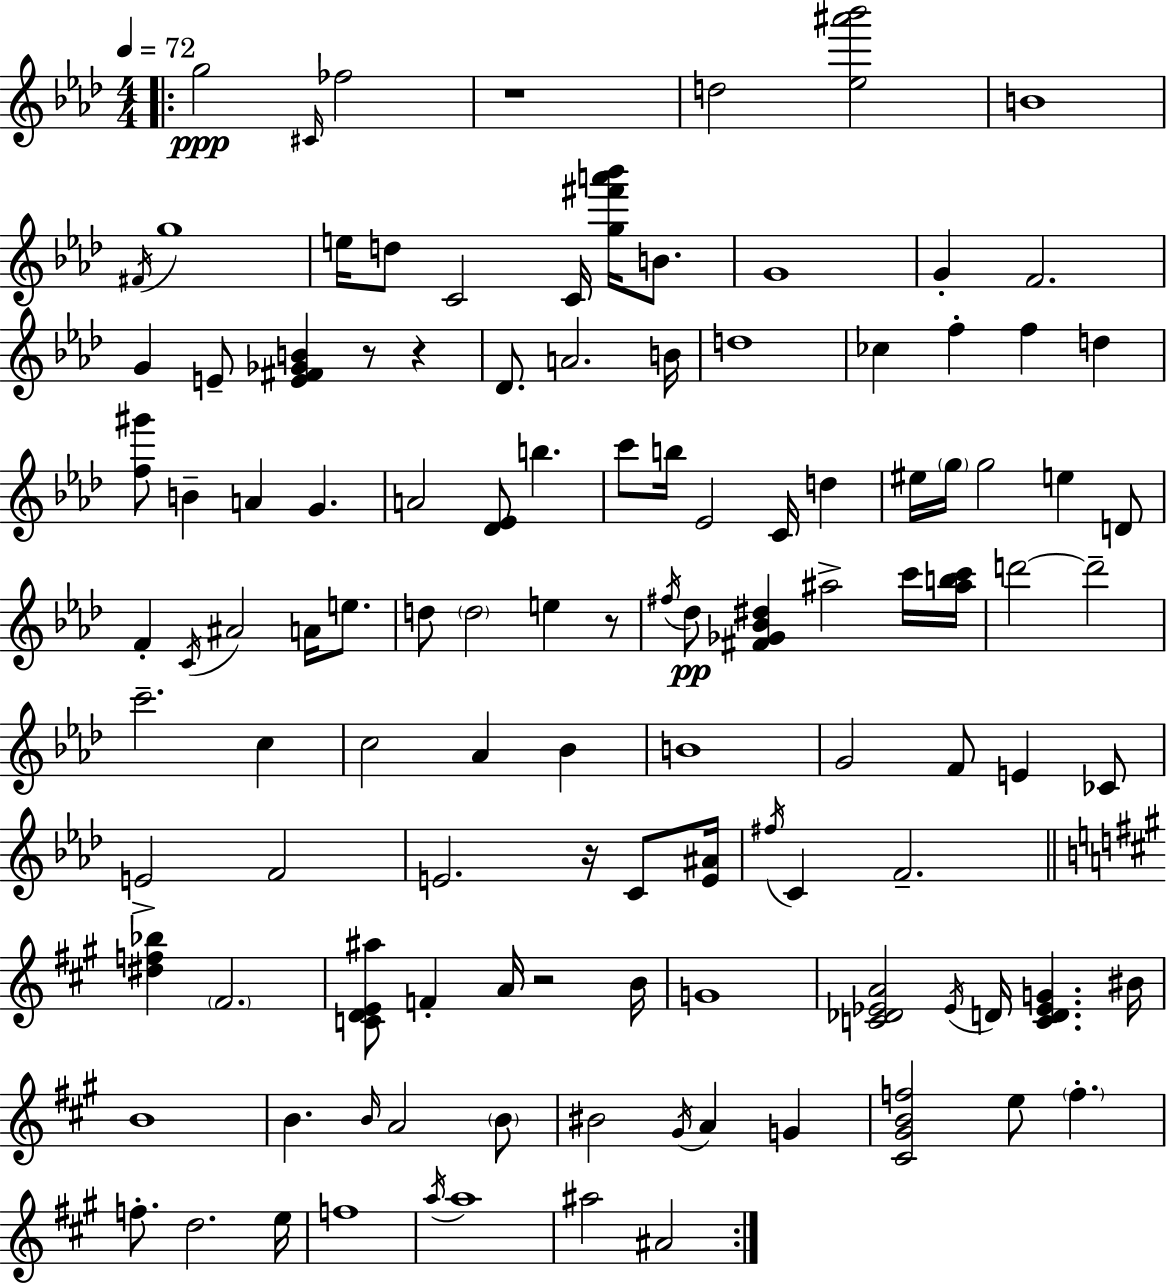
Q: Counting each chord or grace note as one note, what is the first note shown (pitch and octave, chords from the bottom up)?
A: G5